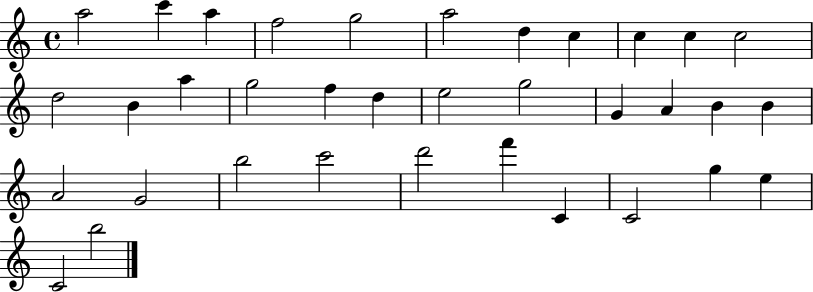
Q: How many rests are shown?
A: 0